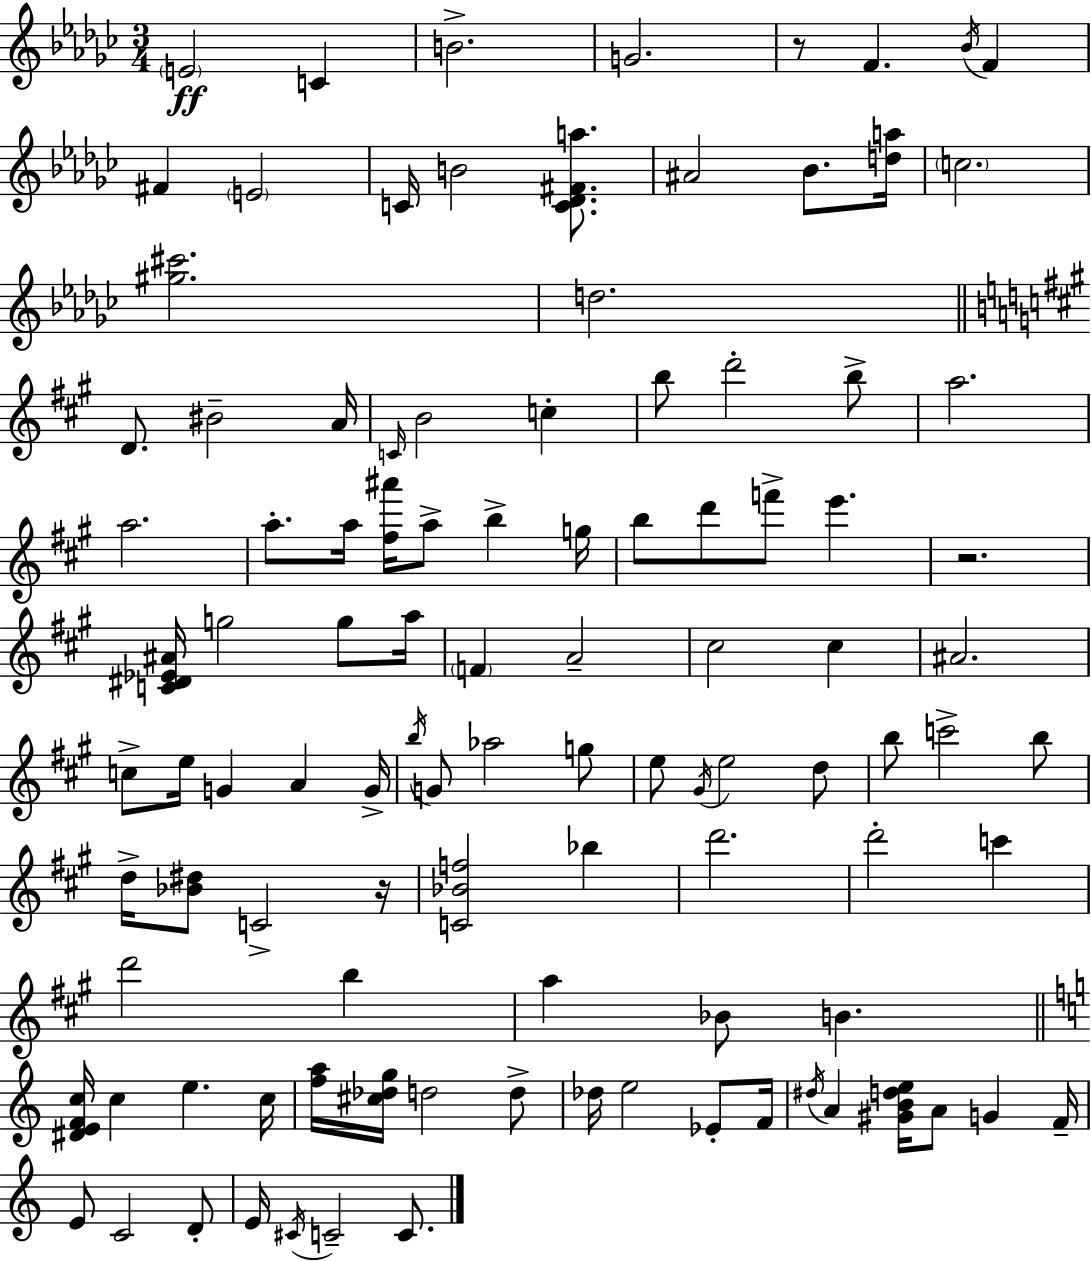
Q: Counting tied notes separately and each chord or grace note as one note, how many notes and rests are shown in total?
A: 105